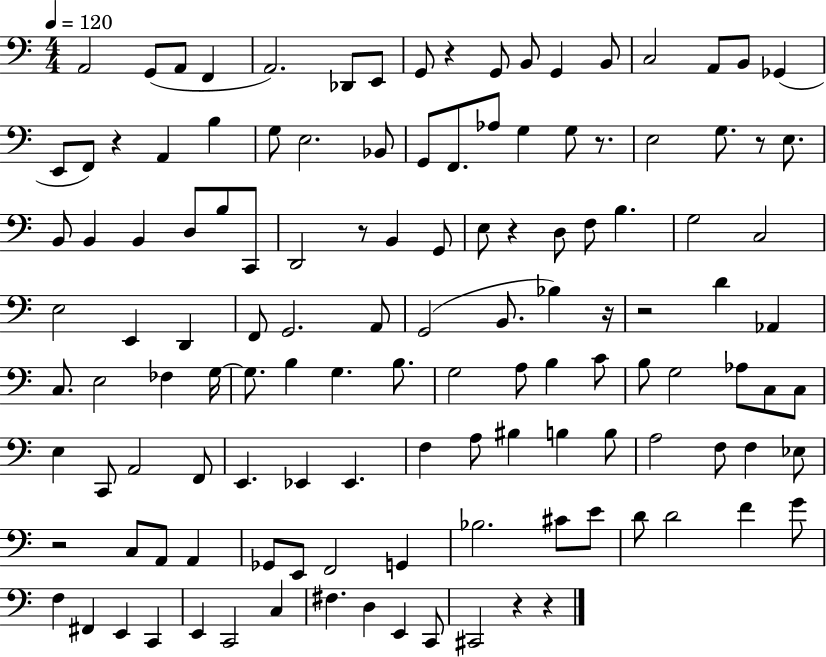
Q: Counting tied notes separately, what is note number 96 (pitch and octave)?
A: F2